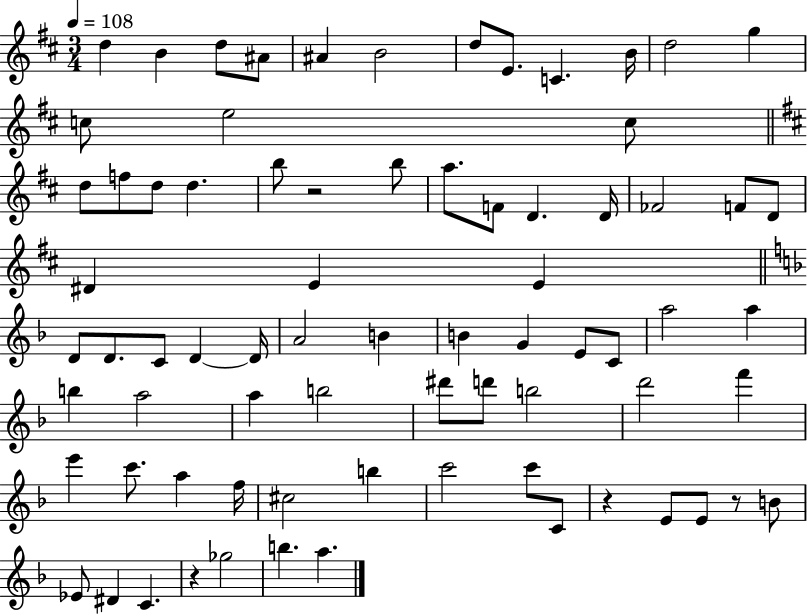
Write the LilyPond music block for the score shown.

{
  \clef treble
  \numericTimeSignature
  \time 3/4
  \key d \major
  \tempo 4 = 108
  d''4 b'4 d''8 ais'8 | ais'4 b'2 | d''8 e'8. c'4. b'16 | d''2 g''4 | \break c''8 e''2 c''8 | \bar "||" \break \key d \major d''8 f''8 d''8 d''4. | b''8 r2 b''8 | a''8. f'8 d'4. d'16 | fes'2 f'8 d'8 | \break dis'4 e'4 e'4 | \bar "||" \break \key f \major d'8 d'8. c'8 d'4~ d'16 | a'2 b'4 | b'4 g'4 e'8 c'8 | a''2 a''4 | \break b''4 a''2 | a''4 b''2 | dis'''8 d'''8 b''2 | d'''2 f'''4 | \break e'''4 c'''8. a''4 f''16 | cis''2 b''4 | c'''2 c'''8 c'8 | r4 e'8 e'8 r8 b'8 | \break ees'8 dis'4 c'4. | r4 ges''2 | b''4. a''4. | \bar "|."
}